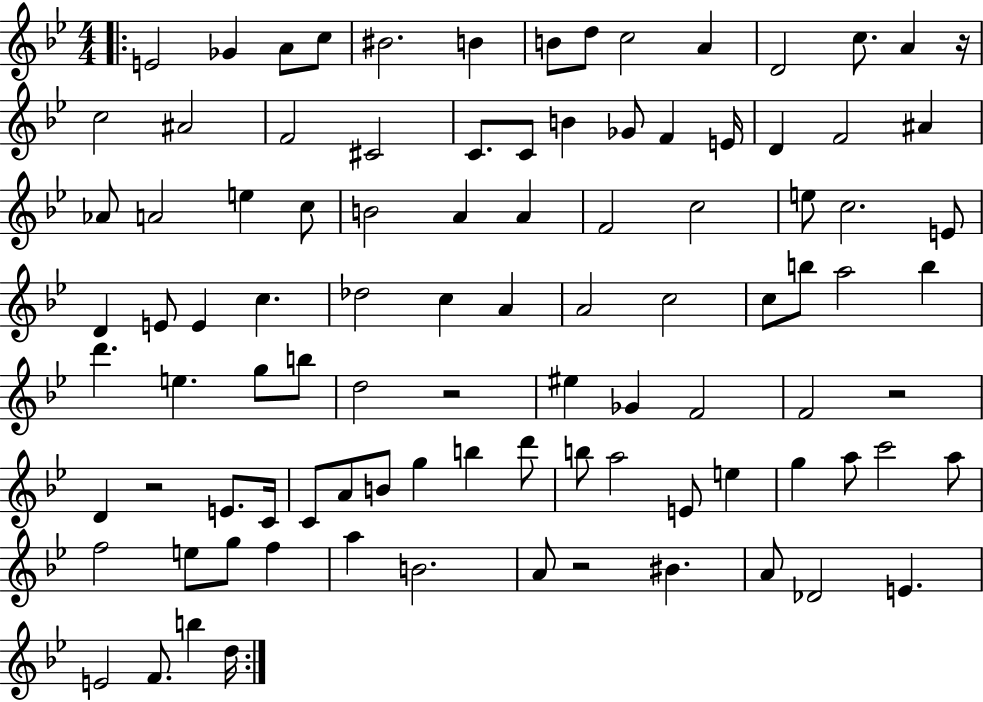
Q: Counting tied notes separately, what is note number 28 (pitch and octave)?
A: A4